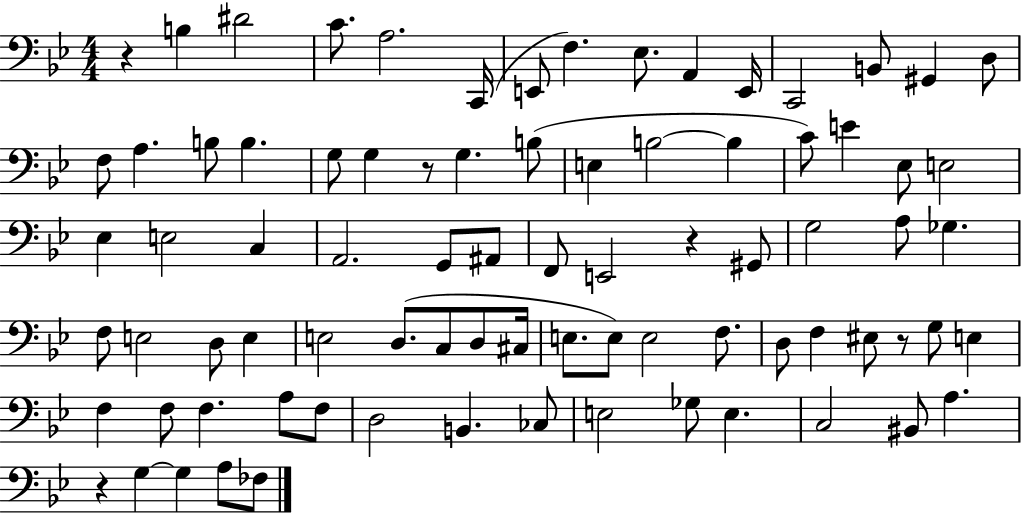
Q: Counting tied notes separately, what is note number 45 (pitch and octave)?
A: E3